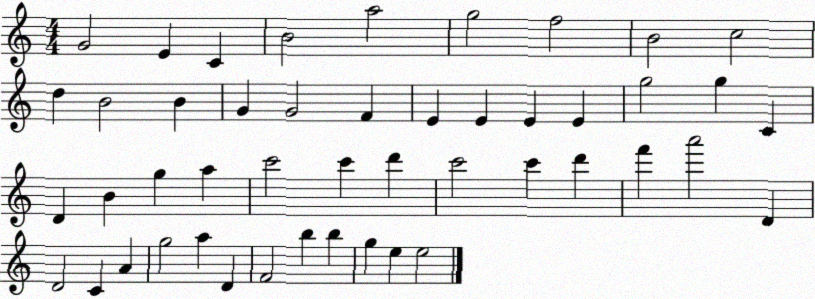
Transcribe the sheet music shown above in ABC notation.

X:1
T:
M:4/4
L:1/8
K:C
G4 E2 C2 | B4 a4 | g4 f4 | B4 c4 |
d2 B4 B2 | G2 G4 F2 | E2 E2 E2 E2 | g4 g2 C2 |
D2 B2 g2 a2 | c'4 c'2 d'2 | c'4 c'2 d'2 | f'2 a'4 D2 |
D4 C2 A2 | g4 a2 D2 | F4 b2 b2 | g2 e2 e4 |]